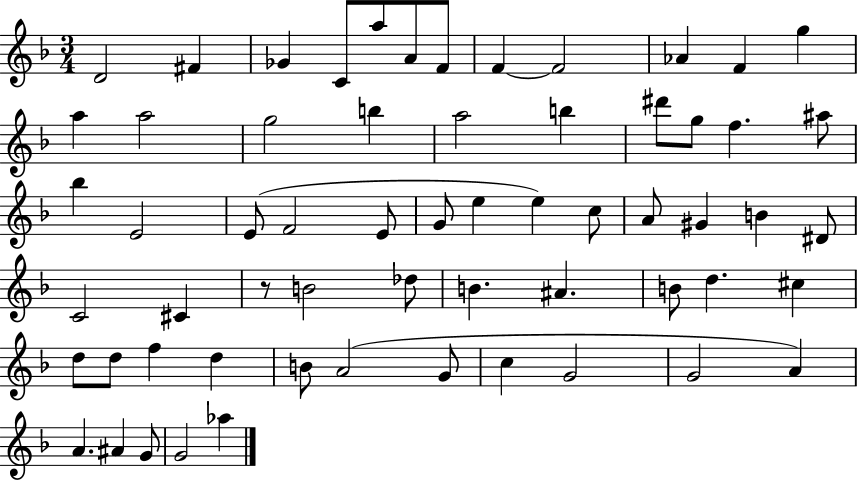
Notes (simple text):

D4/h F#4/q Gb4/q C4/e A5/e A4/e F4/e F4/q F4/h Ab4/q F4/q G5/q A5/q A5/h G5/h B5/q A5/h B5/q D#6/e G5/e F5/q. A#5/e Bb5/q E4/h E4/e F4/h E4/e G4/e E5/q E5/q C5/e A4/e G#4/q B4/q D#4/e C4/h C#4/q R/e B4/h Db5/e B4/q. A#4/q. B4/e D5/q. C#5/q D5/e D5/e F5/q D5/q B4/e A4/h G4/e C5/q G4/h G4/h A4/q A4/q. A#4/q G4/e G4/h Ab5/q